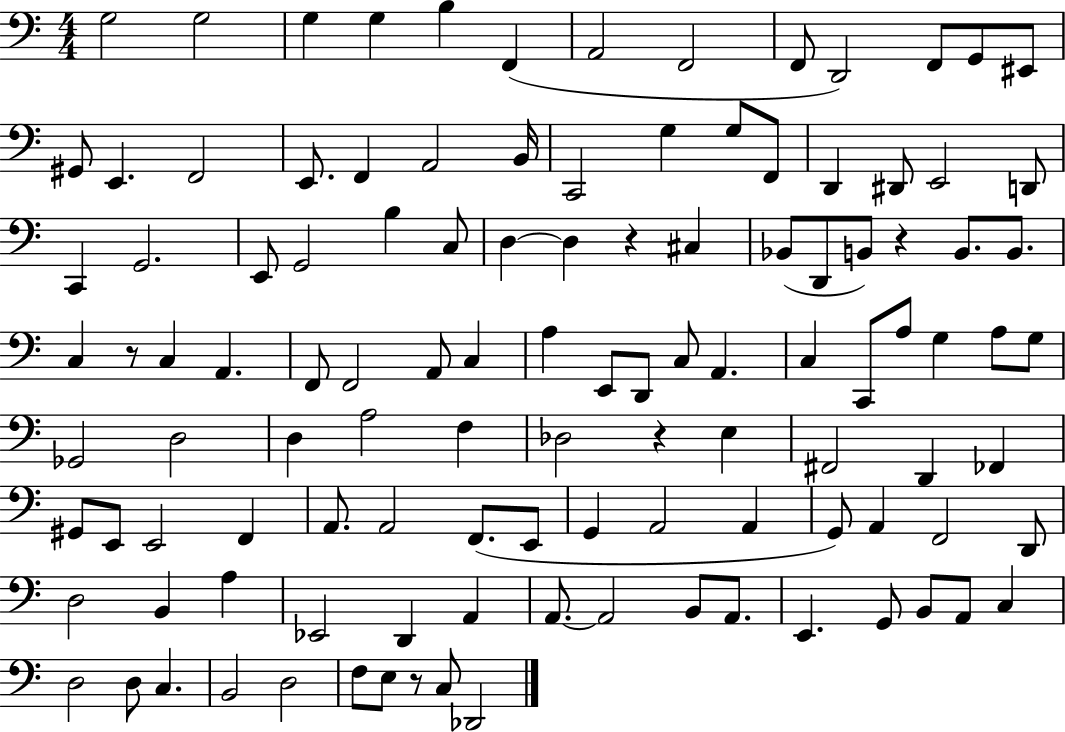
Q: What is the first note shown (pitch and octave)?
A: G3